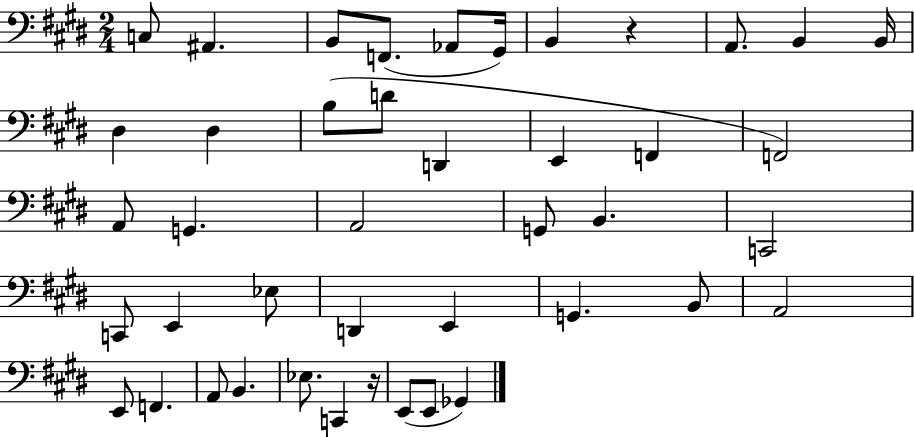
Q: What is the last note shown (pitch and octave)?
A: Gb2